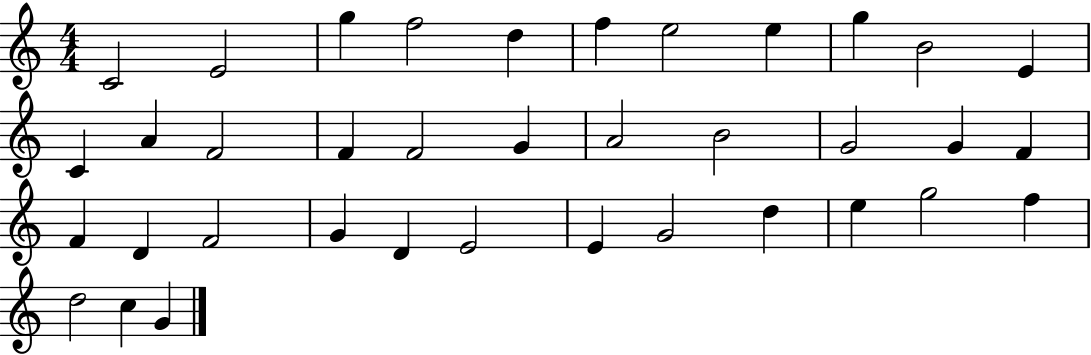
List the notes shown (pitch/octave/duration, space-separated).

C4/h E4/h G5/q F5/h D5/q F5/q E5/h E5/q G5/q B4/h E4/q C4/q A4/q F4/h F4/q F4/h G4/q A4/h B4/h G4/h G4/q F4/q F4/q D4/q F4/h G4/q D4/q E4/h E4/q G4/h D5/q E5/q G5/h F5/q D5/h C5/q G4/q